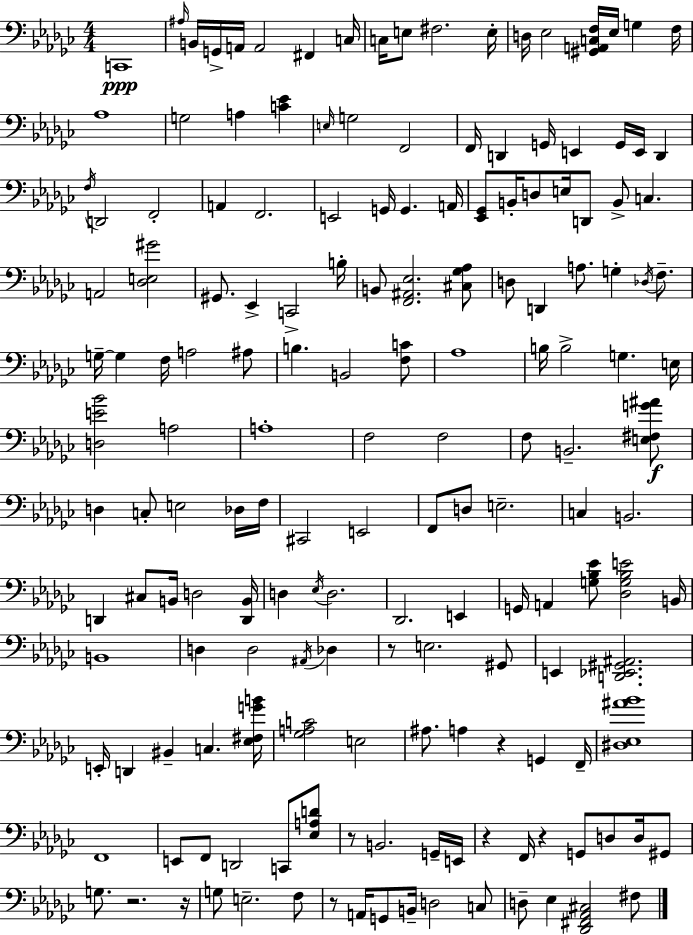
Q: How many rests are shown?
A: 8